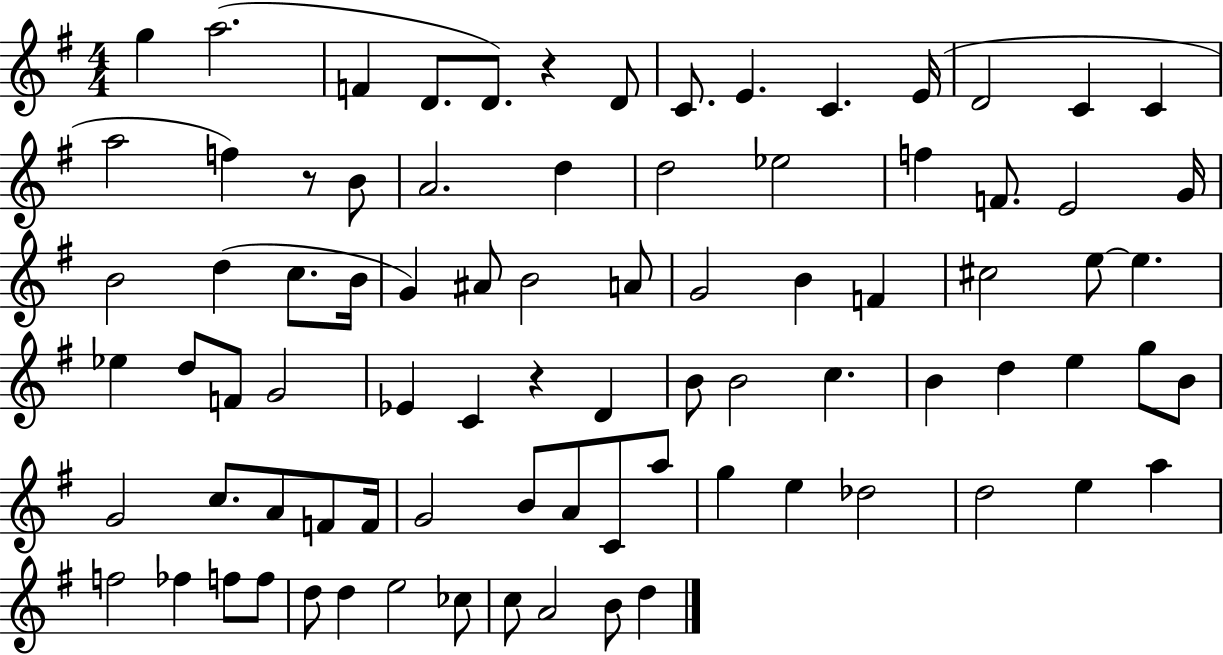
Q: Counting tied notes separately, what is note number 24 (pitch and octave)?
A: G4